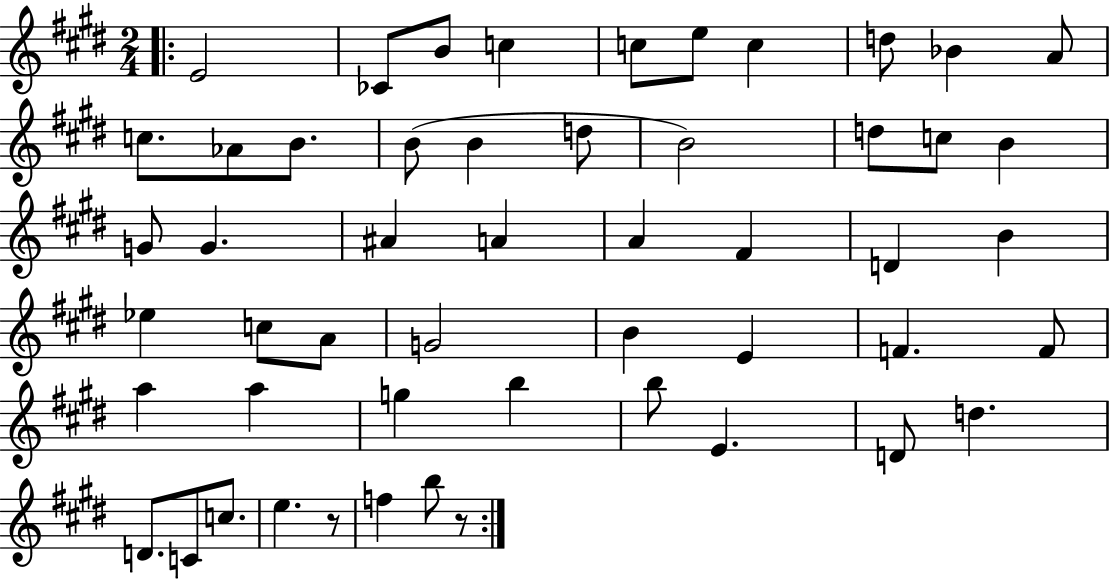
E4/h Cb4/e B4/e C5/q C5/e E5/e C5/q D5/e Bb4/q A4/e C5/e. Ab4/e B4/e. B4/e B4/q D5/e B4/h D5/e C5/e B4/q G4/e G4/q. A#4/q A4/q A4/q F#4/q D4/q B4/q Eb5/q C5/e A4/e G4/h B4/q E4/q F4/q. F4/e A5/q A5/q G5/q B5/q B5/e E4/q. D4/e D5/q. D4/e. C4/e C5/e. E5/q. R/e F5/q B5/e R/e